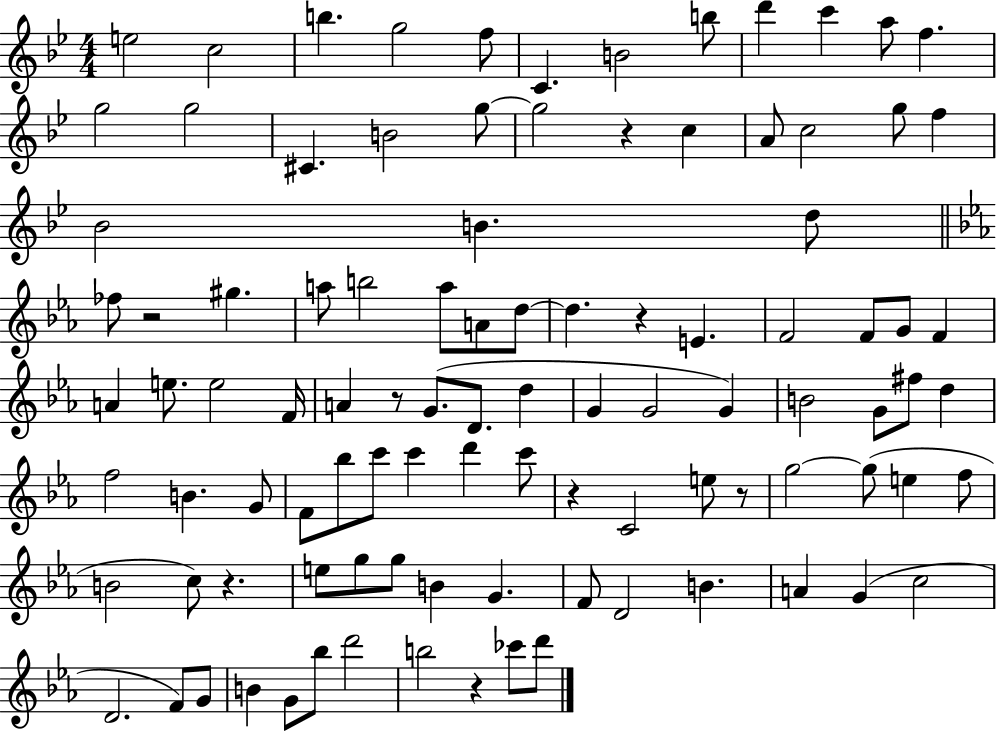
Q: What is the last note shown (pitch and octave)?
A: D6